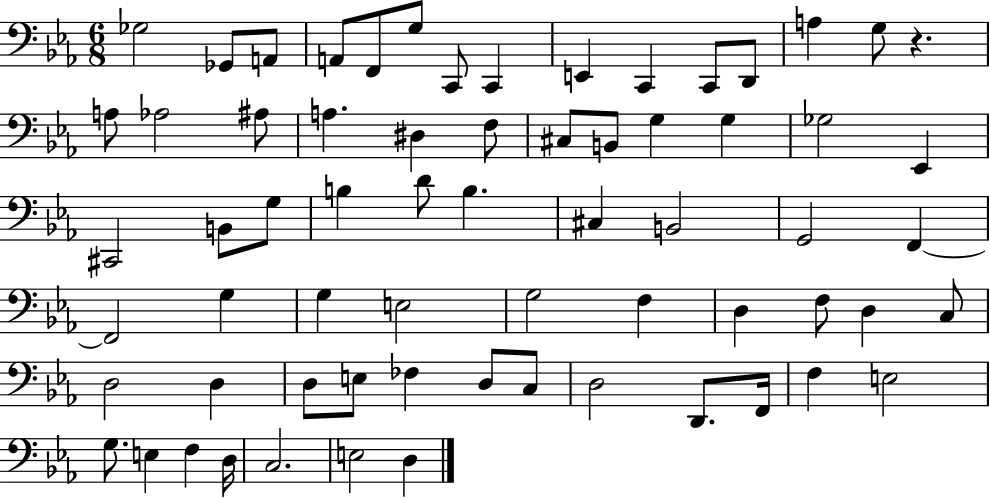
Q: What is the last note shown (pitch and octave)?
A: D3